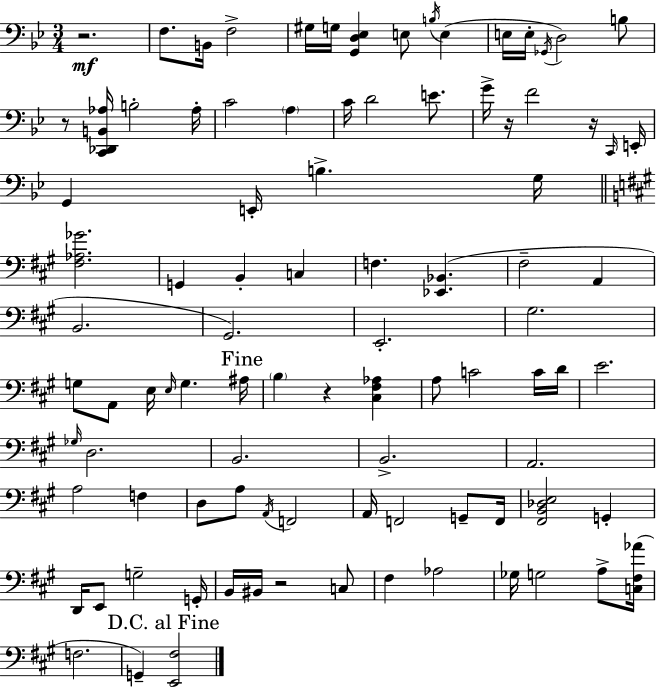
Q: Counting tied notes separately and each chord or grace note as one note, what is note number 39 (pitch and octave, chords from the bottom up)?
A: B2